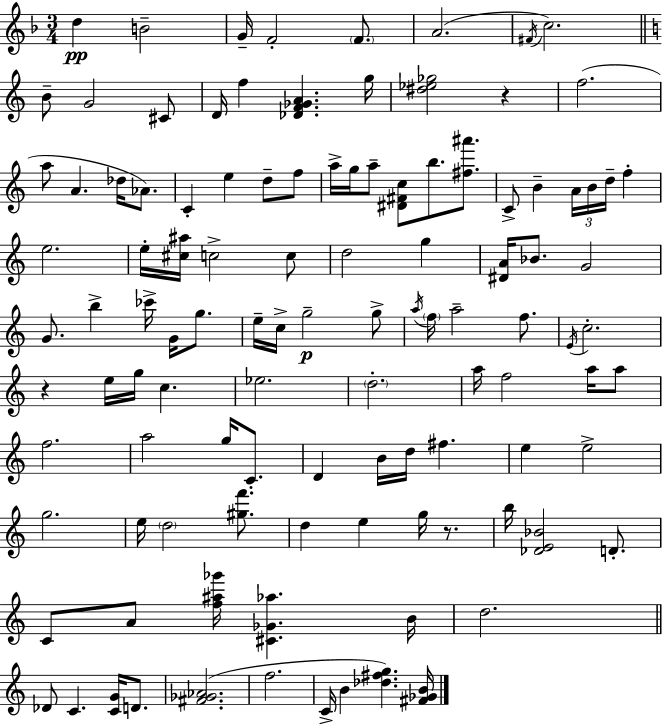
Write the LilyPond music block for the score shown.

{
  \clef treble
  \numericTimeSignature
  \time 3/4
  \key d \minor
  d''4\pp b'2-- | g'16-- f'2-. \parenthesize f'8. | a'2.( | \acciaccatura { fis'16 } c''2.) | \break \bar "||" \break \key c \major b'8-- g'2 cis'8 | d'16 f''4 <des' f' ges' a'>4. g''16 | <dis'' ees'' ges''>2 r4 | f''2.( | \break a''8 a'4. des''16 aes'8.) | c'4-. e''4 d''8-- f''8 | a''16-> g''16 a''8-- <dis' fis' c''>8 b''8. <fis'' ais'''>8. | c'8-> b'4-- \tuplet 3/2 { a'16 b'16 d''16-- } f''4-. | \break e''2. | e''16-. <cis'' ais''>16 c''2-> c''8 | d''2 g''4 | <dis' a'>16 bes'8. g'2 | \break g'8. b''4-> ces'''16-> g'16 g''8. | e''16-- c''16-> g''2--\p g''8-> | \acciaccatura { a''16 } \parenthesize f''16 a''2-- f''8. | \acciaccatura { e'16 } c''2.-. | \break r4 e''16 g''16 c''4. | ees''2. | \parenthesize d''2.-. | a''16 f''2 a''16 a''8 | \break f''2. | a''2 g''16 c'8.-. | d'4 b'16 d''16 fis''4. | e''4 e''2-> | \break g''2. | e''16 \parenthesize d''2 <gis'' f'''>8. | d''4 e''4 g''16 r8. | b''16 <des' e' bes'>2 d'8.-. | \break c'8 a'8 <f'' ais'' ges'''>16 <cis' ges' aes''>4. b'16 | d''2. | \bar "||" \break \key a \minor des'8 c'4. <c' g'>16 d'8. | <fis' ges' aes'>2.( | f''2. | c'16-> b'4 <des'' fis'' g''>4.) <fis' ges' b'>16 | \break \bar "|."
}